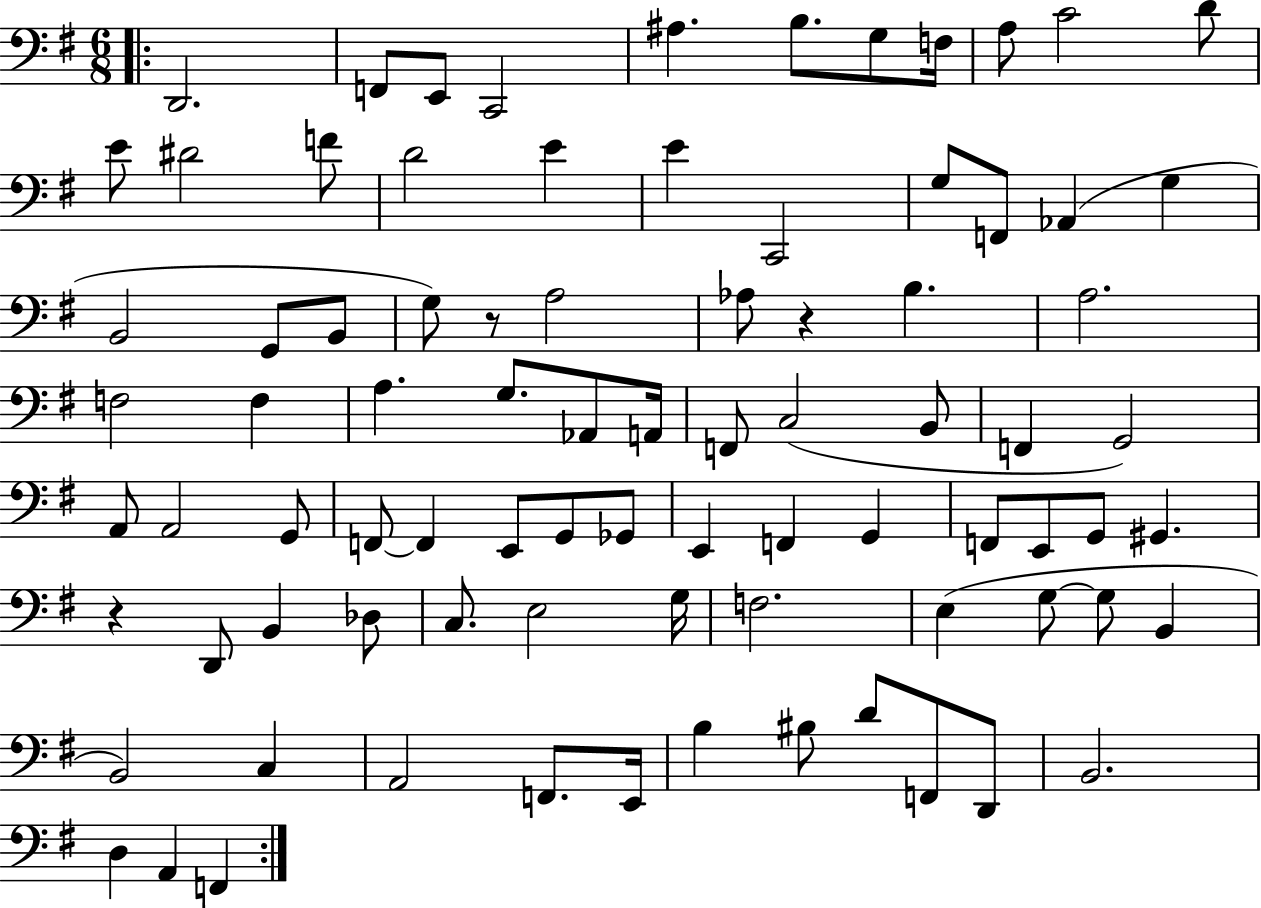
X:1
T:
M:6/8
L:1/8
K:G clef=bass
|: D,,6 | =F,, E,, C,,4 | ^A,3 B,3/2 G, =F,/2 | A, C4 D |
E ^D4 =F | D4 E2 | E2 C,,4 | G, =F,, (_A,,2 G,2 |
B,,4 G,, B,, | G,) z A,4 | _A, z2 B,3 | A,6 |
=F,4 =F,2 | A,3 G,3/2 _A,, =A,,/2 | =F,, (C,4 B,, | =F,,2 G,,4) |
A,, A,,4 G,, | =F,,- =F,,2 E,, G,, _G,, | E,,2 =F,,2 G,,2 | =F,, E,, G,, ^G,,3 |
z2 D,, B,,2 _D, | C,3/2 E,4 G,/2 | =F,6 | (E,2 G,- G, B,,2 |
B,,4) C,2 | A,,4 =F,,3/2 E,,/2 | B,2 ^B, D =F,, D,, | B,,6 |
D,2 A,,2 =F,,2 :|